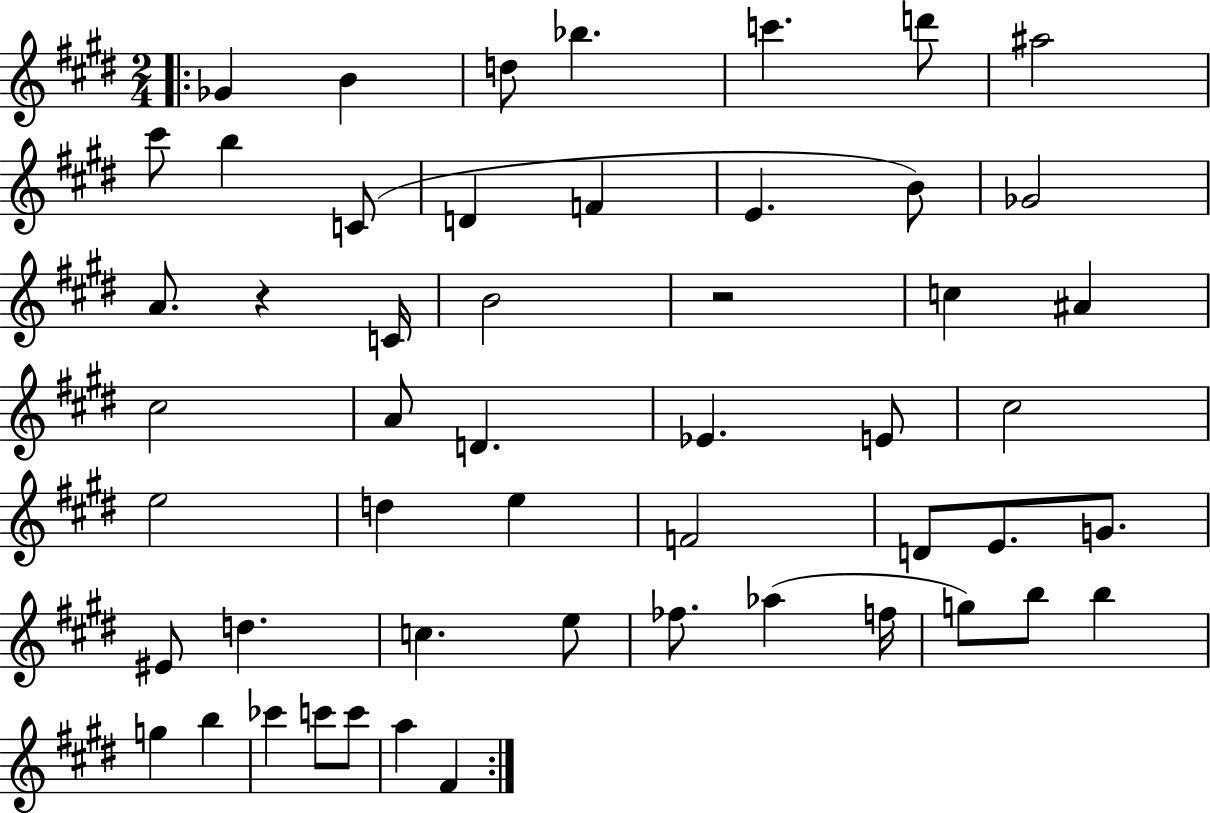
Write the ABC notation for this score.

X:1
T:
M:2/4
L:1/8
K:E
|: _G2 B2 | =d _b3 | =c'3 =d' | ^a4 |
c' b2 (=C | =D2 =F2 | E3 B) | _G4 |
A3/2 z2 =C/2 | B4 | z4 | =c2 ^A2 |
c4 | A =D3 | _E3 =E | c4 |
e4 | =d2 e2 | =F4 | =D E3/2 =G3/2 |
^E =d3 | =c3 e | _f3/2 (_a2 =f/2 | =g) b b2 |
=g2 b2 | _c'2 =c' =c' | a2 F2 :|